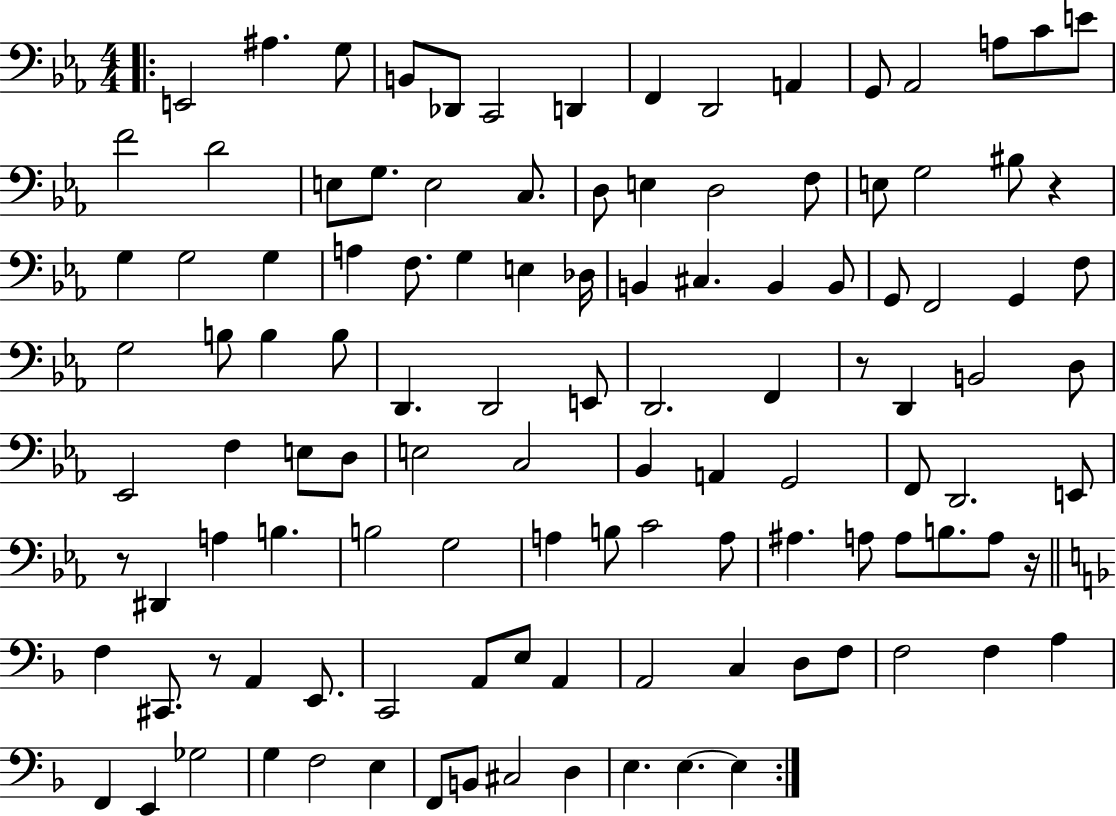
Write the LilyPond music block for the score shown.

{
  \clef bass
  \numericTimeSignature
  \time 4/4
  \key ees \major
  \repeat volta 2 { \bar ".|:" e,2 ais4. g8 | b,8 des,8 c,2 d,4 | f,4 d,2 a,4 | g,8 aes,2 a8 c'8 e'8 | \break f'2 d'2 | e8 g8. e2 c8. | d8 e4 d2 f8 | e8 g2 bis8 r4 | \break g4 g2 g4 | a4 f8. g4 e4 des16 | b,4 cis4. b,4 b,8 | g,8 f,2 g,4 f8 | \break g2 b8 b4 b8 | d,4. d,2 e,8 | d,2. f,4 | r8 d,4 b,2 d8 | \break ees,2 f4 e8 d8 | e2 c2 | bes,4 a,4 g,2 | f,8 d,2. e,8 | \break r8 dis,4 a4 b4. | b2 g2 | a4 b8 c'2 a8 | ais4. a8 a8 b8. a8 r16 | \break \bar "||" \break \key f \major f4 cis,8. r8 a,4 e,8. | c,2 a,8 e8 a,4 | a,2 c4 d8 f8 | f2 f4 a4 | \break f,4 e,4 ges2 | g4 f2 e4 | f,8 b,8 cis2 d4 | e4. e4.~ e4 | \break }
}